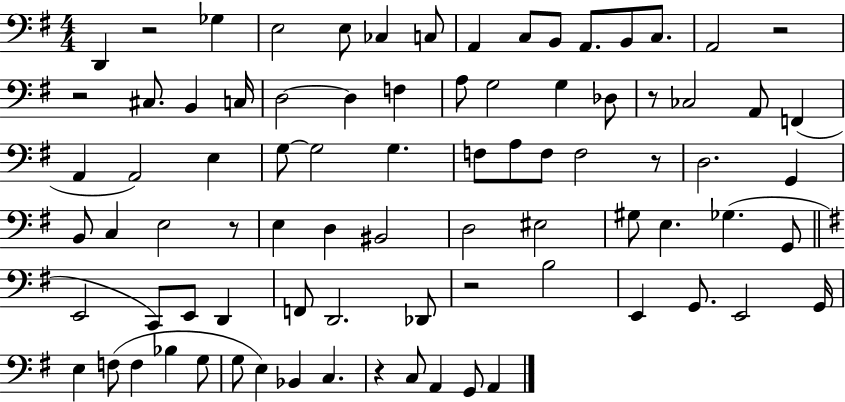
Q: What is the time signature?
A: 4/4